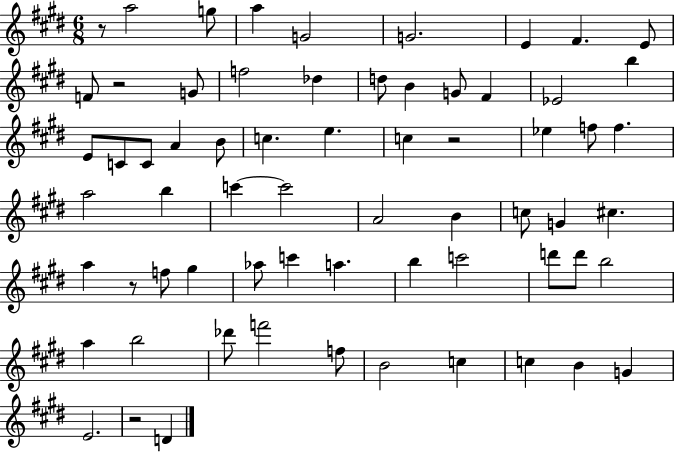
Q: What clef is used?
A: treble